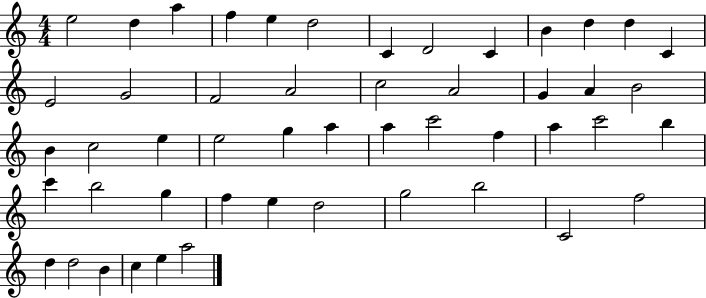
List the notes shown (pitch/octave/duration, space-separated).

E5/h D5/q A5/q F5/q E5/q D5/h C4/q D4/h C4/q B4/q D5/q D5/q C4/q E4/h G4/h F4/h A4/h C5/h A4/h G4/q A4/q B4/h B4/q C5/h E5/q E5/h G5/q A5/q A5/q C6/h F5/q A5/q C6/h B5/q C6/q B5/h G5/q F5/q E5/q D5/h G5/h B5/h C4/h F5/h D5/q D5/h B4/q C5/q E5/q A5/h